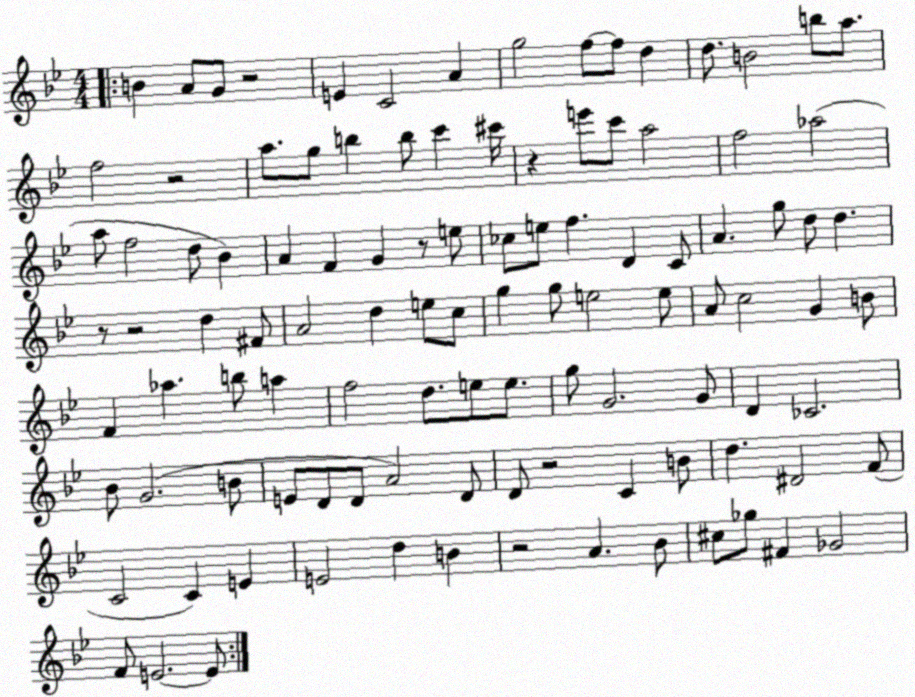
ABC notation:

X:1
T:
M:4/4
L:1/8
K:Bb
|: =B2 A G z4 | =E2 C4 A2 | g4 f- f d2 | d3/2 =B4 =b a3/2 |
f4 z4 | a3/2 g =b2 =b c'2 ^c'/2 | z2 =e' c' a4 | f4 (_a4 |
a f4 d B2) | A2 F2 G2 z =e | _c =e f3 D2 =C | A3 g d d3 |
z z4 d2 ^F | A4 d2 =e c | g2 g =e4 =e | A c4 G2 =B |
F2 _a3 =b =a2 | f4 d3/2 =e =e3/2 | g G6 G | D2 _C6 |
B (G6 =B | =E D D A4) D | D z4 C2 =B | d3 ^D4 (F |
C4 C2) =E2 | =E4 d2 =B2 | z4 A3 B | ^c _g ^F2 _G4 |
F =E6- =E :|